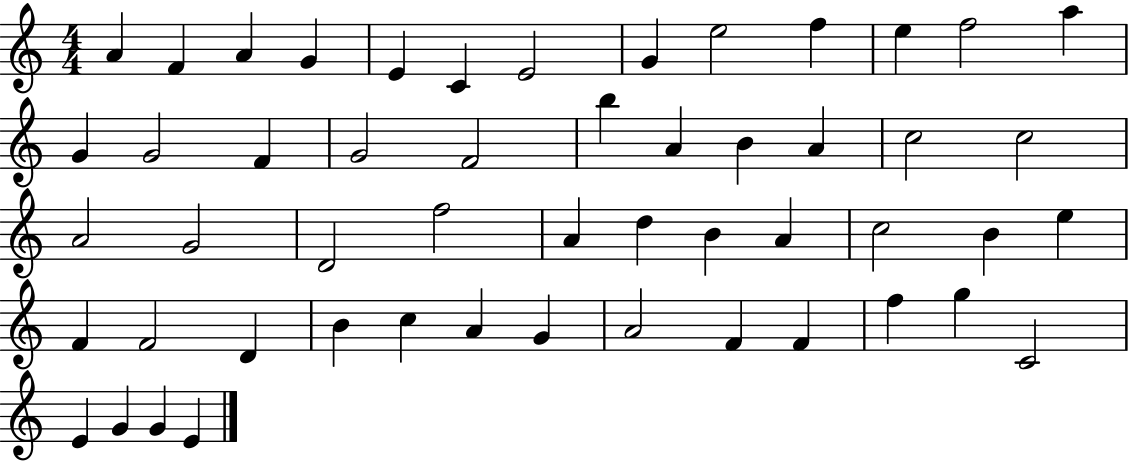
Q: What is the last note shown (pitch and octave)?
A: E4